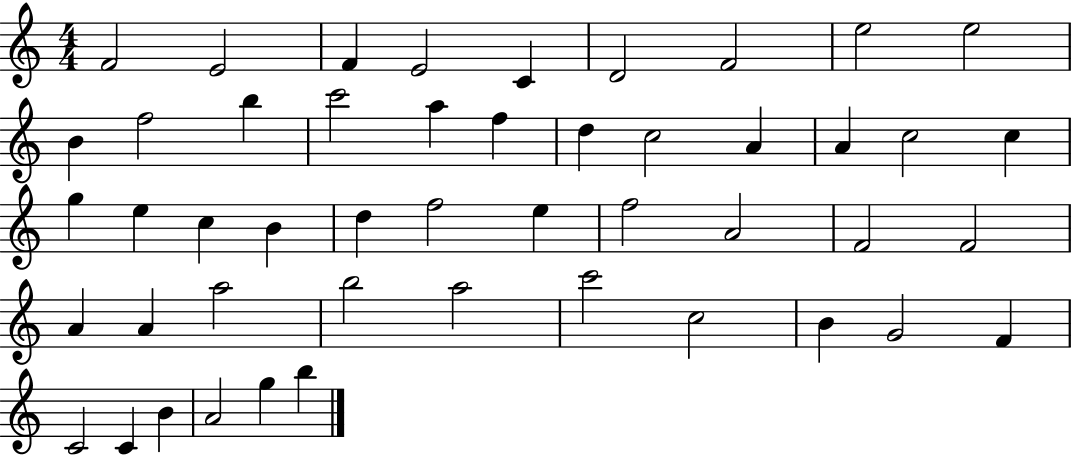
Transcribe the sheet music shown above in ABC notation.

X:1
T:
M:4/4
L:1/8
K:C
F4 E4 | F2 E4 C2 | D4 F4 | e4 e4 |
B2 f4 b2 | c'4 a2 f2 | d2 c4 A2 | A2 c4 c2 |
g2 e2 c2 B2 | d2 f4 e2 | f4 A4 | F4 F4 |
A2 A2 a4 | b4 a4 | c'4 c4 | B2 G4 F2 |
C4 C2 B2 | A4 g2 b2 |]